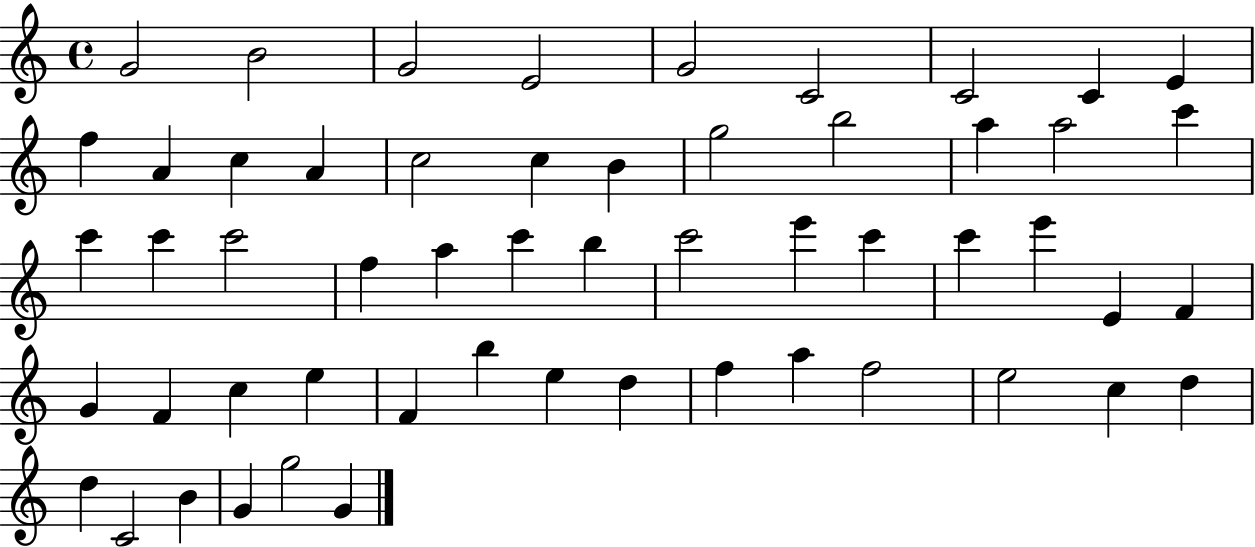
{
  \clef treble
  \time 4/4
  \defaultTimeSignature
  \key c \major
  g'2 b'2 | g'2 e'2 | g'2 c'2 | c'2 c'4 e'4 | \break f''4 a'4 c''4 a'4 | c''2 c''4 b'4 | g''2 b''2 | a''4 a''2 c'''4 | \break c'''4 c'''4 c'''2 | f''4 a''4 c'''4 b''4 | c'''2 e'''4 c'''4 | c'''4 e'''4 e'4 f'4 | \break g'4 f'4 c''4 e''4 | f'4 b''4 e''4 d''4 | f''4 a''4 f''2 | e''2 c''4 d''4 | \break d''4 c'2 b'4 | g'4 g''2 g'4 | \bar "|."
}